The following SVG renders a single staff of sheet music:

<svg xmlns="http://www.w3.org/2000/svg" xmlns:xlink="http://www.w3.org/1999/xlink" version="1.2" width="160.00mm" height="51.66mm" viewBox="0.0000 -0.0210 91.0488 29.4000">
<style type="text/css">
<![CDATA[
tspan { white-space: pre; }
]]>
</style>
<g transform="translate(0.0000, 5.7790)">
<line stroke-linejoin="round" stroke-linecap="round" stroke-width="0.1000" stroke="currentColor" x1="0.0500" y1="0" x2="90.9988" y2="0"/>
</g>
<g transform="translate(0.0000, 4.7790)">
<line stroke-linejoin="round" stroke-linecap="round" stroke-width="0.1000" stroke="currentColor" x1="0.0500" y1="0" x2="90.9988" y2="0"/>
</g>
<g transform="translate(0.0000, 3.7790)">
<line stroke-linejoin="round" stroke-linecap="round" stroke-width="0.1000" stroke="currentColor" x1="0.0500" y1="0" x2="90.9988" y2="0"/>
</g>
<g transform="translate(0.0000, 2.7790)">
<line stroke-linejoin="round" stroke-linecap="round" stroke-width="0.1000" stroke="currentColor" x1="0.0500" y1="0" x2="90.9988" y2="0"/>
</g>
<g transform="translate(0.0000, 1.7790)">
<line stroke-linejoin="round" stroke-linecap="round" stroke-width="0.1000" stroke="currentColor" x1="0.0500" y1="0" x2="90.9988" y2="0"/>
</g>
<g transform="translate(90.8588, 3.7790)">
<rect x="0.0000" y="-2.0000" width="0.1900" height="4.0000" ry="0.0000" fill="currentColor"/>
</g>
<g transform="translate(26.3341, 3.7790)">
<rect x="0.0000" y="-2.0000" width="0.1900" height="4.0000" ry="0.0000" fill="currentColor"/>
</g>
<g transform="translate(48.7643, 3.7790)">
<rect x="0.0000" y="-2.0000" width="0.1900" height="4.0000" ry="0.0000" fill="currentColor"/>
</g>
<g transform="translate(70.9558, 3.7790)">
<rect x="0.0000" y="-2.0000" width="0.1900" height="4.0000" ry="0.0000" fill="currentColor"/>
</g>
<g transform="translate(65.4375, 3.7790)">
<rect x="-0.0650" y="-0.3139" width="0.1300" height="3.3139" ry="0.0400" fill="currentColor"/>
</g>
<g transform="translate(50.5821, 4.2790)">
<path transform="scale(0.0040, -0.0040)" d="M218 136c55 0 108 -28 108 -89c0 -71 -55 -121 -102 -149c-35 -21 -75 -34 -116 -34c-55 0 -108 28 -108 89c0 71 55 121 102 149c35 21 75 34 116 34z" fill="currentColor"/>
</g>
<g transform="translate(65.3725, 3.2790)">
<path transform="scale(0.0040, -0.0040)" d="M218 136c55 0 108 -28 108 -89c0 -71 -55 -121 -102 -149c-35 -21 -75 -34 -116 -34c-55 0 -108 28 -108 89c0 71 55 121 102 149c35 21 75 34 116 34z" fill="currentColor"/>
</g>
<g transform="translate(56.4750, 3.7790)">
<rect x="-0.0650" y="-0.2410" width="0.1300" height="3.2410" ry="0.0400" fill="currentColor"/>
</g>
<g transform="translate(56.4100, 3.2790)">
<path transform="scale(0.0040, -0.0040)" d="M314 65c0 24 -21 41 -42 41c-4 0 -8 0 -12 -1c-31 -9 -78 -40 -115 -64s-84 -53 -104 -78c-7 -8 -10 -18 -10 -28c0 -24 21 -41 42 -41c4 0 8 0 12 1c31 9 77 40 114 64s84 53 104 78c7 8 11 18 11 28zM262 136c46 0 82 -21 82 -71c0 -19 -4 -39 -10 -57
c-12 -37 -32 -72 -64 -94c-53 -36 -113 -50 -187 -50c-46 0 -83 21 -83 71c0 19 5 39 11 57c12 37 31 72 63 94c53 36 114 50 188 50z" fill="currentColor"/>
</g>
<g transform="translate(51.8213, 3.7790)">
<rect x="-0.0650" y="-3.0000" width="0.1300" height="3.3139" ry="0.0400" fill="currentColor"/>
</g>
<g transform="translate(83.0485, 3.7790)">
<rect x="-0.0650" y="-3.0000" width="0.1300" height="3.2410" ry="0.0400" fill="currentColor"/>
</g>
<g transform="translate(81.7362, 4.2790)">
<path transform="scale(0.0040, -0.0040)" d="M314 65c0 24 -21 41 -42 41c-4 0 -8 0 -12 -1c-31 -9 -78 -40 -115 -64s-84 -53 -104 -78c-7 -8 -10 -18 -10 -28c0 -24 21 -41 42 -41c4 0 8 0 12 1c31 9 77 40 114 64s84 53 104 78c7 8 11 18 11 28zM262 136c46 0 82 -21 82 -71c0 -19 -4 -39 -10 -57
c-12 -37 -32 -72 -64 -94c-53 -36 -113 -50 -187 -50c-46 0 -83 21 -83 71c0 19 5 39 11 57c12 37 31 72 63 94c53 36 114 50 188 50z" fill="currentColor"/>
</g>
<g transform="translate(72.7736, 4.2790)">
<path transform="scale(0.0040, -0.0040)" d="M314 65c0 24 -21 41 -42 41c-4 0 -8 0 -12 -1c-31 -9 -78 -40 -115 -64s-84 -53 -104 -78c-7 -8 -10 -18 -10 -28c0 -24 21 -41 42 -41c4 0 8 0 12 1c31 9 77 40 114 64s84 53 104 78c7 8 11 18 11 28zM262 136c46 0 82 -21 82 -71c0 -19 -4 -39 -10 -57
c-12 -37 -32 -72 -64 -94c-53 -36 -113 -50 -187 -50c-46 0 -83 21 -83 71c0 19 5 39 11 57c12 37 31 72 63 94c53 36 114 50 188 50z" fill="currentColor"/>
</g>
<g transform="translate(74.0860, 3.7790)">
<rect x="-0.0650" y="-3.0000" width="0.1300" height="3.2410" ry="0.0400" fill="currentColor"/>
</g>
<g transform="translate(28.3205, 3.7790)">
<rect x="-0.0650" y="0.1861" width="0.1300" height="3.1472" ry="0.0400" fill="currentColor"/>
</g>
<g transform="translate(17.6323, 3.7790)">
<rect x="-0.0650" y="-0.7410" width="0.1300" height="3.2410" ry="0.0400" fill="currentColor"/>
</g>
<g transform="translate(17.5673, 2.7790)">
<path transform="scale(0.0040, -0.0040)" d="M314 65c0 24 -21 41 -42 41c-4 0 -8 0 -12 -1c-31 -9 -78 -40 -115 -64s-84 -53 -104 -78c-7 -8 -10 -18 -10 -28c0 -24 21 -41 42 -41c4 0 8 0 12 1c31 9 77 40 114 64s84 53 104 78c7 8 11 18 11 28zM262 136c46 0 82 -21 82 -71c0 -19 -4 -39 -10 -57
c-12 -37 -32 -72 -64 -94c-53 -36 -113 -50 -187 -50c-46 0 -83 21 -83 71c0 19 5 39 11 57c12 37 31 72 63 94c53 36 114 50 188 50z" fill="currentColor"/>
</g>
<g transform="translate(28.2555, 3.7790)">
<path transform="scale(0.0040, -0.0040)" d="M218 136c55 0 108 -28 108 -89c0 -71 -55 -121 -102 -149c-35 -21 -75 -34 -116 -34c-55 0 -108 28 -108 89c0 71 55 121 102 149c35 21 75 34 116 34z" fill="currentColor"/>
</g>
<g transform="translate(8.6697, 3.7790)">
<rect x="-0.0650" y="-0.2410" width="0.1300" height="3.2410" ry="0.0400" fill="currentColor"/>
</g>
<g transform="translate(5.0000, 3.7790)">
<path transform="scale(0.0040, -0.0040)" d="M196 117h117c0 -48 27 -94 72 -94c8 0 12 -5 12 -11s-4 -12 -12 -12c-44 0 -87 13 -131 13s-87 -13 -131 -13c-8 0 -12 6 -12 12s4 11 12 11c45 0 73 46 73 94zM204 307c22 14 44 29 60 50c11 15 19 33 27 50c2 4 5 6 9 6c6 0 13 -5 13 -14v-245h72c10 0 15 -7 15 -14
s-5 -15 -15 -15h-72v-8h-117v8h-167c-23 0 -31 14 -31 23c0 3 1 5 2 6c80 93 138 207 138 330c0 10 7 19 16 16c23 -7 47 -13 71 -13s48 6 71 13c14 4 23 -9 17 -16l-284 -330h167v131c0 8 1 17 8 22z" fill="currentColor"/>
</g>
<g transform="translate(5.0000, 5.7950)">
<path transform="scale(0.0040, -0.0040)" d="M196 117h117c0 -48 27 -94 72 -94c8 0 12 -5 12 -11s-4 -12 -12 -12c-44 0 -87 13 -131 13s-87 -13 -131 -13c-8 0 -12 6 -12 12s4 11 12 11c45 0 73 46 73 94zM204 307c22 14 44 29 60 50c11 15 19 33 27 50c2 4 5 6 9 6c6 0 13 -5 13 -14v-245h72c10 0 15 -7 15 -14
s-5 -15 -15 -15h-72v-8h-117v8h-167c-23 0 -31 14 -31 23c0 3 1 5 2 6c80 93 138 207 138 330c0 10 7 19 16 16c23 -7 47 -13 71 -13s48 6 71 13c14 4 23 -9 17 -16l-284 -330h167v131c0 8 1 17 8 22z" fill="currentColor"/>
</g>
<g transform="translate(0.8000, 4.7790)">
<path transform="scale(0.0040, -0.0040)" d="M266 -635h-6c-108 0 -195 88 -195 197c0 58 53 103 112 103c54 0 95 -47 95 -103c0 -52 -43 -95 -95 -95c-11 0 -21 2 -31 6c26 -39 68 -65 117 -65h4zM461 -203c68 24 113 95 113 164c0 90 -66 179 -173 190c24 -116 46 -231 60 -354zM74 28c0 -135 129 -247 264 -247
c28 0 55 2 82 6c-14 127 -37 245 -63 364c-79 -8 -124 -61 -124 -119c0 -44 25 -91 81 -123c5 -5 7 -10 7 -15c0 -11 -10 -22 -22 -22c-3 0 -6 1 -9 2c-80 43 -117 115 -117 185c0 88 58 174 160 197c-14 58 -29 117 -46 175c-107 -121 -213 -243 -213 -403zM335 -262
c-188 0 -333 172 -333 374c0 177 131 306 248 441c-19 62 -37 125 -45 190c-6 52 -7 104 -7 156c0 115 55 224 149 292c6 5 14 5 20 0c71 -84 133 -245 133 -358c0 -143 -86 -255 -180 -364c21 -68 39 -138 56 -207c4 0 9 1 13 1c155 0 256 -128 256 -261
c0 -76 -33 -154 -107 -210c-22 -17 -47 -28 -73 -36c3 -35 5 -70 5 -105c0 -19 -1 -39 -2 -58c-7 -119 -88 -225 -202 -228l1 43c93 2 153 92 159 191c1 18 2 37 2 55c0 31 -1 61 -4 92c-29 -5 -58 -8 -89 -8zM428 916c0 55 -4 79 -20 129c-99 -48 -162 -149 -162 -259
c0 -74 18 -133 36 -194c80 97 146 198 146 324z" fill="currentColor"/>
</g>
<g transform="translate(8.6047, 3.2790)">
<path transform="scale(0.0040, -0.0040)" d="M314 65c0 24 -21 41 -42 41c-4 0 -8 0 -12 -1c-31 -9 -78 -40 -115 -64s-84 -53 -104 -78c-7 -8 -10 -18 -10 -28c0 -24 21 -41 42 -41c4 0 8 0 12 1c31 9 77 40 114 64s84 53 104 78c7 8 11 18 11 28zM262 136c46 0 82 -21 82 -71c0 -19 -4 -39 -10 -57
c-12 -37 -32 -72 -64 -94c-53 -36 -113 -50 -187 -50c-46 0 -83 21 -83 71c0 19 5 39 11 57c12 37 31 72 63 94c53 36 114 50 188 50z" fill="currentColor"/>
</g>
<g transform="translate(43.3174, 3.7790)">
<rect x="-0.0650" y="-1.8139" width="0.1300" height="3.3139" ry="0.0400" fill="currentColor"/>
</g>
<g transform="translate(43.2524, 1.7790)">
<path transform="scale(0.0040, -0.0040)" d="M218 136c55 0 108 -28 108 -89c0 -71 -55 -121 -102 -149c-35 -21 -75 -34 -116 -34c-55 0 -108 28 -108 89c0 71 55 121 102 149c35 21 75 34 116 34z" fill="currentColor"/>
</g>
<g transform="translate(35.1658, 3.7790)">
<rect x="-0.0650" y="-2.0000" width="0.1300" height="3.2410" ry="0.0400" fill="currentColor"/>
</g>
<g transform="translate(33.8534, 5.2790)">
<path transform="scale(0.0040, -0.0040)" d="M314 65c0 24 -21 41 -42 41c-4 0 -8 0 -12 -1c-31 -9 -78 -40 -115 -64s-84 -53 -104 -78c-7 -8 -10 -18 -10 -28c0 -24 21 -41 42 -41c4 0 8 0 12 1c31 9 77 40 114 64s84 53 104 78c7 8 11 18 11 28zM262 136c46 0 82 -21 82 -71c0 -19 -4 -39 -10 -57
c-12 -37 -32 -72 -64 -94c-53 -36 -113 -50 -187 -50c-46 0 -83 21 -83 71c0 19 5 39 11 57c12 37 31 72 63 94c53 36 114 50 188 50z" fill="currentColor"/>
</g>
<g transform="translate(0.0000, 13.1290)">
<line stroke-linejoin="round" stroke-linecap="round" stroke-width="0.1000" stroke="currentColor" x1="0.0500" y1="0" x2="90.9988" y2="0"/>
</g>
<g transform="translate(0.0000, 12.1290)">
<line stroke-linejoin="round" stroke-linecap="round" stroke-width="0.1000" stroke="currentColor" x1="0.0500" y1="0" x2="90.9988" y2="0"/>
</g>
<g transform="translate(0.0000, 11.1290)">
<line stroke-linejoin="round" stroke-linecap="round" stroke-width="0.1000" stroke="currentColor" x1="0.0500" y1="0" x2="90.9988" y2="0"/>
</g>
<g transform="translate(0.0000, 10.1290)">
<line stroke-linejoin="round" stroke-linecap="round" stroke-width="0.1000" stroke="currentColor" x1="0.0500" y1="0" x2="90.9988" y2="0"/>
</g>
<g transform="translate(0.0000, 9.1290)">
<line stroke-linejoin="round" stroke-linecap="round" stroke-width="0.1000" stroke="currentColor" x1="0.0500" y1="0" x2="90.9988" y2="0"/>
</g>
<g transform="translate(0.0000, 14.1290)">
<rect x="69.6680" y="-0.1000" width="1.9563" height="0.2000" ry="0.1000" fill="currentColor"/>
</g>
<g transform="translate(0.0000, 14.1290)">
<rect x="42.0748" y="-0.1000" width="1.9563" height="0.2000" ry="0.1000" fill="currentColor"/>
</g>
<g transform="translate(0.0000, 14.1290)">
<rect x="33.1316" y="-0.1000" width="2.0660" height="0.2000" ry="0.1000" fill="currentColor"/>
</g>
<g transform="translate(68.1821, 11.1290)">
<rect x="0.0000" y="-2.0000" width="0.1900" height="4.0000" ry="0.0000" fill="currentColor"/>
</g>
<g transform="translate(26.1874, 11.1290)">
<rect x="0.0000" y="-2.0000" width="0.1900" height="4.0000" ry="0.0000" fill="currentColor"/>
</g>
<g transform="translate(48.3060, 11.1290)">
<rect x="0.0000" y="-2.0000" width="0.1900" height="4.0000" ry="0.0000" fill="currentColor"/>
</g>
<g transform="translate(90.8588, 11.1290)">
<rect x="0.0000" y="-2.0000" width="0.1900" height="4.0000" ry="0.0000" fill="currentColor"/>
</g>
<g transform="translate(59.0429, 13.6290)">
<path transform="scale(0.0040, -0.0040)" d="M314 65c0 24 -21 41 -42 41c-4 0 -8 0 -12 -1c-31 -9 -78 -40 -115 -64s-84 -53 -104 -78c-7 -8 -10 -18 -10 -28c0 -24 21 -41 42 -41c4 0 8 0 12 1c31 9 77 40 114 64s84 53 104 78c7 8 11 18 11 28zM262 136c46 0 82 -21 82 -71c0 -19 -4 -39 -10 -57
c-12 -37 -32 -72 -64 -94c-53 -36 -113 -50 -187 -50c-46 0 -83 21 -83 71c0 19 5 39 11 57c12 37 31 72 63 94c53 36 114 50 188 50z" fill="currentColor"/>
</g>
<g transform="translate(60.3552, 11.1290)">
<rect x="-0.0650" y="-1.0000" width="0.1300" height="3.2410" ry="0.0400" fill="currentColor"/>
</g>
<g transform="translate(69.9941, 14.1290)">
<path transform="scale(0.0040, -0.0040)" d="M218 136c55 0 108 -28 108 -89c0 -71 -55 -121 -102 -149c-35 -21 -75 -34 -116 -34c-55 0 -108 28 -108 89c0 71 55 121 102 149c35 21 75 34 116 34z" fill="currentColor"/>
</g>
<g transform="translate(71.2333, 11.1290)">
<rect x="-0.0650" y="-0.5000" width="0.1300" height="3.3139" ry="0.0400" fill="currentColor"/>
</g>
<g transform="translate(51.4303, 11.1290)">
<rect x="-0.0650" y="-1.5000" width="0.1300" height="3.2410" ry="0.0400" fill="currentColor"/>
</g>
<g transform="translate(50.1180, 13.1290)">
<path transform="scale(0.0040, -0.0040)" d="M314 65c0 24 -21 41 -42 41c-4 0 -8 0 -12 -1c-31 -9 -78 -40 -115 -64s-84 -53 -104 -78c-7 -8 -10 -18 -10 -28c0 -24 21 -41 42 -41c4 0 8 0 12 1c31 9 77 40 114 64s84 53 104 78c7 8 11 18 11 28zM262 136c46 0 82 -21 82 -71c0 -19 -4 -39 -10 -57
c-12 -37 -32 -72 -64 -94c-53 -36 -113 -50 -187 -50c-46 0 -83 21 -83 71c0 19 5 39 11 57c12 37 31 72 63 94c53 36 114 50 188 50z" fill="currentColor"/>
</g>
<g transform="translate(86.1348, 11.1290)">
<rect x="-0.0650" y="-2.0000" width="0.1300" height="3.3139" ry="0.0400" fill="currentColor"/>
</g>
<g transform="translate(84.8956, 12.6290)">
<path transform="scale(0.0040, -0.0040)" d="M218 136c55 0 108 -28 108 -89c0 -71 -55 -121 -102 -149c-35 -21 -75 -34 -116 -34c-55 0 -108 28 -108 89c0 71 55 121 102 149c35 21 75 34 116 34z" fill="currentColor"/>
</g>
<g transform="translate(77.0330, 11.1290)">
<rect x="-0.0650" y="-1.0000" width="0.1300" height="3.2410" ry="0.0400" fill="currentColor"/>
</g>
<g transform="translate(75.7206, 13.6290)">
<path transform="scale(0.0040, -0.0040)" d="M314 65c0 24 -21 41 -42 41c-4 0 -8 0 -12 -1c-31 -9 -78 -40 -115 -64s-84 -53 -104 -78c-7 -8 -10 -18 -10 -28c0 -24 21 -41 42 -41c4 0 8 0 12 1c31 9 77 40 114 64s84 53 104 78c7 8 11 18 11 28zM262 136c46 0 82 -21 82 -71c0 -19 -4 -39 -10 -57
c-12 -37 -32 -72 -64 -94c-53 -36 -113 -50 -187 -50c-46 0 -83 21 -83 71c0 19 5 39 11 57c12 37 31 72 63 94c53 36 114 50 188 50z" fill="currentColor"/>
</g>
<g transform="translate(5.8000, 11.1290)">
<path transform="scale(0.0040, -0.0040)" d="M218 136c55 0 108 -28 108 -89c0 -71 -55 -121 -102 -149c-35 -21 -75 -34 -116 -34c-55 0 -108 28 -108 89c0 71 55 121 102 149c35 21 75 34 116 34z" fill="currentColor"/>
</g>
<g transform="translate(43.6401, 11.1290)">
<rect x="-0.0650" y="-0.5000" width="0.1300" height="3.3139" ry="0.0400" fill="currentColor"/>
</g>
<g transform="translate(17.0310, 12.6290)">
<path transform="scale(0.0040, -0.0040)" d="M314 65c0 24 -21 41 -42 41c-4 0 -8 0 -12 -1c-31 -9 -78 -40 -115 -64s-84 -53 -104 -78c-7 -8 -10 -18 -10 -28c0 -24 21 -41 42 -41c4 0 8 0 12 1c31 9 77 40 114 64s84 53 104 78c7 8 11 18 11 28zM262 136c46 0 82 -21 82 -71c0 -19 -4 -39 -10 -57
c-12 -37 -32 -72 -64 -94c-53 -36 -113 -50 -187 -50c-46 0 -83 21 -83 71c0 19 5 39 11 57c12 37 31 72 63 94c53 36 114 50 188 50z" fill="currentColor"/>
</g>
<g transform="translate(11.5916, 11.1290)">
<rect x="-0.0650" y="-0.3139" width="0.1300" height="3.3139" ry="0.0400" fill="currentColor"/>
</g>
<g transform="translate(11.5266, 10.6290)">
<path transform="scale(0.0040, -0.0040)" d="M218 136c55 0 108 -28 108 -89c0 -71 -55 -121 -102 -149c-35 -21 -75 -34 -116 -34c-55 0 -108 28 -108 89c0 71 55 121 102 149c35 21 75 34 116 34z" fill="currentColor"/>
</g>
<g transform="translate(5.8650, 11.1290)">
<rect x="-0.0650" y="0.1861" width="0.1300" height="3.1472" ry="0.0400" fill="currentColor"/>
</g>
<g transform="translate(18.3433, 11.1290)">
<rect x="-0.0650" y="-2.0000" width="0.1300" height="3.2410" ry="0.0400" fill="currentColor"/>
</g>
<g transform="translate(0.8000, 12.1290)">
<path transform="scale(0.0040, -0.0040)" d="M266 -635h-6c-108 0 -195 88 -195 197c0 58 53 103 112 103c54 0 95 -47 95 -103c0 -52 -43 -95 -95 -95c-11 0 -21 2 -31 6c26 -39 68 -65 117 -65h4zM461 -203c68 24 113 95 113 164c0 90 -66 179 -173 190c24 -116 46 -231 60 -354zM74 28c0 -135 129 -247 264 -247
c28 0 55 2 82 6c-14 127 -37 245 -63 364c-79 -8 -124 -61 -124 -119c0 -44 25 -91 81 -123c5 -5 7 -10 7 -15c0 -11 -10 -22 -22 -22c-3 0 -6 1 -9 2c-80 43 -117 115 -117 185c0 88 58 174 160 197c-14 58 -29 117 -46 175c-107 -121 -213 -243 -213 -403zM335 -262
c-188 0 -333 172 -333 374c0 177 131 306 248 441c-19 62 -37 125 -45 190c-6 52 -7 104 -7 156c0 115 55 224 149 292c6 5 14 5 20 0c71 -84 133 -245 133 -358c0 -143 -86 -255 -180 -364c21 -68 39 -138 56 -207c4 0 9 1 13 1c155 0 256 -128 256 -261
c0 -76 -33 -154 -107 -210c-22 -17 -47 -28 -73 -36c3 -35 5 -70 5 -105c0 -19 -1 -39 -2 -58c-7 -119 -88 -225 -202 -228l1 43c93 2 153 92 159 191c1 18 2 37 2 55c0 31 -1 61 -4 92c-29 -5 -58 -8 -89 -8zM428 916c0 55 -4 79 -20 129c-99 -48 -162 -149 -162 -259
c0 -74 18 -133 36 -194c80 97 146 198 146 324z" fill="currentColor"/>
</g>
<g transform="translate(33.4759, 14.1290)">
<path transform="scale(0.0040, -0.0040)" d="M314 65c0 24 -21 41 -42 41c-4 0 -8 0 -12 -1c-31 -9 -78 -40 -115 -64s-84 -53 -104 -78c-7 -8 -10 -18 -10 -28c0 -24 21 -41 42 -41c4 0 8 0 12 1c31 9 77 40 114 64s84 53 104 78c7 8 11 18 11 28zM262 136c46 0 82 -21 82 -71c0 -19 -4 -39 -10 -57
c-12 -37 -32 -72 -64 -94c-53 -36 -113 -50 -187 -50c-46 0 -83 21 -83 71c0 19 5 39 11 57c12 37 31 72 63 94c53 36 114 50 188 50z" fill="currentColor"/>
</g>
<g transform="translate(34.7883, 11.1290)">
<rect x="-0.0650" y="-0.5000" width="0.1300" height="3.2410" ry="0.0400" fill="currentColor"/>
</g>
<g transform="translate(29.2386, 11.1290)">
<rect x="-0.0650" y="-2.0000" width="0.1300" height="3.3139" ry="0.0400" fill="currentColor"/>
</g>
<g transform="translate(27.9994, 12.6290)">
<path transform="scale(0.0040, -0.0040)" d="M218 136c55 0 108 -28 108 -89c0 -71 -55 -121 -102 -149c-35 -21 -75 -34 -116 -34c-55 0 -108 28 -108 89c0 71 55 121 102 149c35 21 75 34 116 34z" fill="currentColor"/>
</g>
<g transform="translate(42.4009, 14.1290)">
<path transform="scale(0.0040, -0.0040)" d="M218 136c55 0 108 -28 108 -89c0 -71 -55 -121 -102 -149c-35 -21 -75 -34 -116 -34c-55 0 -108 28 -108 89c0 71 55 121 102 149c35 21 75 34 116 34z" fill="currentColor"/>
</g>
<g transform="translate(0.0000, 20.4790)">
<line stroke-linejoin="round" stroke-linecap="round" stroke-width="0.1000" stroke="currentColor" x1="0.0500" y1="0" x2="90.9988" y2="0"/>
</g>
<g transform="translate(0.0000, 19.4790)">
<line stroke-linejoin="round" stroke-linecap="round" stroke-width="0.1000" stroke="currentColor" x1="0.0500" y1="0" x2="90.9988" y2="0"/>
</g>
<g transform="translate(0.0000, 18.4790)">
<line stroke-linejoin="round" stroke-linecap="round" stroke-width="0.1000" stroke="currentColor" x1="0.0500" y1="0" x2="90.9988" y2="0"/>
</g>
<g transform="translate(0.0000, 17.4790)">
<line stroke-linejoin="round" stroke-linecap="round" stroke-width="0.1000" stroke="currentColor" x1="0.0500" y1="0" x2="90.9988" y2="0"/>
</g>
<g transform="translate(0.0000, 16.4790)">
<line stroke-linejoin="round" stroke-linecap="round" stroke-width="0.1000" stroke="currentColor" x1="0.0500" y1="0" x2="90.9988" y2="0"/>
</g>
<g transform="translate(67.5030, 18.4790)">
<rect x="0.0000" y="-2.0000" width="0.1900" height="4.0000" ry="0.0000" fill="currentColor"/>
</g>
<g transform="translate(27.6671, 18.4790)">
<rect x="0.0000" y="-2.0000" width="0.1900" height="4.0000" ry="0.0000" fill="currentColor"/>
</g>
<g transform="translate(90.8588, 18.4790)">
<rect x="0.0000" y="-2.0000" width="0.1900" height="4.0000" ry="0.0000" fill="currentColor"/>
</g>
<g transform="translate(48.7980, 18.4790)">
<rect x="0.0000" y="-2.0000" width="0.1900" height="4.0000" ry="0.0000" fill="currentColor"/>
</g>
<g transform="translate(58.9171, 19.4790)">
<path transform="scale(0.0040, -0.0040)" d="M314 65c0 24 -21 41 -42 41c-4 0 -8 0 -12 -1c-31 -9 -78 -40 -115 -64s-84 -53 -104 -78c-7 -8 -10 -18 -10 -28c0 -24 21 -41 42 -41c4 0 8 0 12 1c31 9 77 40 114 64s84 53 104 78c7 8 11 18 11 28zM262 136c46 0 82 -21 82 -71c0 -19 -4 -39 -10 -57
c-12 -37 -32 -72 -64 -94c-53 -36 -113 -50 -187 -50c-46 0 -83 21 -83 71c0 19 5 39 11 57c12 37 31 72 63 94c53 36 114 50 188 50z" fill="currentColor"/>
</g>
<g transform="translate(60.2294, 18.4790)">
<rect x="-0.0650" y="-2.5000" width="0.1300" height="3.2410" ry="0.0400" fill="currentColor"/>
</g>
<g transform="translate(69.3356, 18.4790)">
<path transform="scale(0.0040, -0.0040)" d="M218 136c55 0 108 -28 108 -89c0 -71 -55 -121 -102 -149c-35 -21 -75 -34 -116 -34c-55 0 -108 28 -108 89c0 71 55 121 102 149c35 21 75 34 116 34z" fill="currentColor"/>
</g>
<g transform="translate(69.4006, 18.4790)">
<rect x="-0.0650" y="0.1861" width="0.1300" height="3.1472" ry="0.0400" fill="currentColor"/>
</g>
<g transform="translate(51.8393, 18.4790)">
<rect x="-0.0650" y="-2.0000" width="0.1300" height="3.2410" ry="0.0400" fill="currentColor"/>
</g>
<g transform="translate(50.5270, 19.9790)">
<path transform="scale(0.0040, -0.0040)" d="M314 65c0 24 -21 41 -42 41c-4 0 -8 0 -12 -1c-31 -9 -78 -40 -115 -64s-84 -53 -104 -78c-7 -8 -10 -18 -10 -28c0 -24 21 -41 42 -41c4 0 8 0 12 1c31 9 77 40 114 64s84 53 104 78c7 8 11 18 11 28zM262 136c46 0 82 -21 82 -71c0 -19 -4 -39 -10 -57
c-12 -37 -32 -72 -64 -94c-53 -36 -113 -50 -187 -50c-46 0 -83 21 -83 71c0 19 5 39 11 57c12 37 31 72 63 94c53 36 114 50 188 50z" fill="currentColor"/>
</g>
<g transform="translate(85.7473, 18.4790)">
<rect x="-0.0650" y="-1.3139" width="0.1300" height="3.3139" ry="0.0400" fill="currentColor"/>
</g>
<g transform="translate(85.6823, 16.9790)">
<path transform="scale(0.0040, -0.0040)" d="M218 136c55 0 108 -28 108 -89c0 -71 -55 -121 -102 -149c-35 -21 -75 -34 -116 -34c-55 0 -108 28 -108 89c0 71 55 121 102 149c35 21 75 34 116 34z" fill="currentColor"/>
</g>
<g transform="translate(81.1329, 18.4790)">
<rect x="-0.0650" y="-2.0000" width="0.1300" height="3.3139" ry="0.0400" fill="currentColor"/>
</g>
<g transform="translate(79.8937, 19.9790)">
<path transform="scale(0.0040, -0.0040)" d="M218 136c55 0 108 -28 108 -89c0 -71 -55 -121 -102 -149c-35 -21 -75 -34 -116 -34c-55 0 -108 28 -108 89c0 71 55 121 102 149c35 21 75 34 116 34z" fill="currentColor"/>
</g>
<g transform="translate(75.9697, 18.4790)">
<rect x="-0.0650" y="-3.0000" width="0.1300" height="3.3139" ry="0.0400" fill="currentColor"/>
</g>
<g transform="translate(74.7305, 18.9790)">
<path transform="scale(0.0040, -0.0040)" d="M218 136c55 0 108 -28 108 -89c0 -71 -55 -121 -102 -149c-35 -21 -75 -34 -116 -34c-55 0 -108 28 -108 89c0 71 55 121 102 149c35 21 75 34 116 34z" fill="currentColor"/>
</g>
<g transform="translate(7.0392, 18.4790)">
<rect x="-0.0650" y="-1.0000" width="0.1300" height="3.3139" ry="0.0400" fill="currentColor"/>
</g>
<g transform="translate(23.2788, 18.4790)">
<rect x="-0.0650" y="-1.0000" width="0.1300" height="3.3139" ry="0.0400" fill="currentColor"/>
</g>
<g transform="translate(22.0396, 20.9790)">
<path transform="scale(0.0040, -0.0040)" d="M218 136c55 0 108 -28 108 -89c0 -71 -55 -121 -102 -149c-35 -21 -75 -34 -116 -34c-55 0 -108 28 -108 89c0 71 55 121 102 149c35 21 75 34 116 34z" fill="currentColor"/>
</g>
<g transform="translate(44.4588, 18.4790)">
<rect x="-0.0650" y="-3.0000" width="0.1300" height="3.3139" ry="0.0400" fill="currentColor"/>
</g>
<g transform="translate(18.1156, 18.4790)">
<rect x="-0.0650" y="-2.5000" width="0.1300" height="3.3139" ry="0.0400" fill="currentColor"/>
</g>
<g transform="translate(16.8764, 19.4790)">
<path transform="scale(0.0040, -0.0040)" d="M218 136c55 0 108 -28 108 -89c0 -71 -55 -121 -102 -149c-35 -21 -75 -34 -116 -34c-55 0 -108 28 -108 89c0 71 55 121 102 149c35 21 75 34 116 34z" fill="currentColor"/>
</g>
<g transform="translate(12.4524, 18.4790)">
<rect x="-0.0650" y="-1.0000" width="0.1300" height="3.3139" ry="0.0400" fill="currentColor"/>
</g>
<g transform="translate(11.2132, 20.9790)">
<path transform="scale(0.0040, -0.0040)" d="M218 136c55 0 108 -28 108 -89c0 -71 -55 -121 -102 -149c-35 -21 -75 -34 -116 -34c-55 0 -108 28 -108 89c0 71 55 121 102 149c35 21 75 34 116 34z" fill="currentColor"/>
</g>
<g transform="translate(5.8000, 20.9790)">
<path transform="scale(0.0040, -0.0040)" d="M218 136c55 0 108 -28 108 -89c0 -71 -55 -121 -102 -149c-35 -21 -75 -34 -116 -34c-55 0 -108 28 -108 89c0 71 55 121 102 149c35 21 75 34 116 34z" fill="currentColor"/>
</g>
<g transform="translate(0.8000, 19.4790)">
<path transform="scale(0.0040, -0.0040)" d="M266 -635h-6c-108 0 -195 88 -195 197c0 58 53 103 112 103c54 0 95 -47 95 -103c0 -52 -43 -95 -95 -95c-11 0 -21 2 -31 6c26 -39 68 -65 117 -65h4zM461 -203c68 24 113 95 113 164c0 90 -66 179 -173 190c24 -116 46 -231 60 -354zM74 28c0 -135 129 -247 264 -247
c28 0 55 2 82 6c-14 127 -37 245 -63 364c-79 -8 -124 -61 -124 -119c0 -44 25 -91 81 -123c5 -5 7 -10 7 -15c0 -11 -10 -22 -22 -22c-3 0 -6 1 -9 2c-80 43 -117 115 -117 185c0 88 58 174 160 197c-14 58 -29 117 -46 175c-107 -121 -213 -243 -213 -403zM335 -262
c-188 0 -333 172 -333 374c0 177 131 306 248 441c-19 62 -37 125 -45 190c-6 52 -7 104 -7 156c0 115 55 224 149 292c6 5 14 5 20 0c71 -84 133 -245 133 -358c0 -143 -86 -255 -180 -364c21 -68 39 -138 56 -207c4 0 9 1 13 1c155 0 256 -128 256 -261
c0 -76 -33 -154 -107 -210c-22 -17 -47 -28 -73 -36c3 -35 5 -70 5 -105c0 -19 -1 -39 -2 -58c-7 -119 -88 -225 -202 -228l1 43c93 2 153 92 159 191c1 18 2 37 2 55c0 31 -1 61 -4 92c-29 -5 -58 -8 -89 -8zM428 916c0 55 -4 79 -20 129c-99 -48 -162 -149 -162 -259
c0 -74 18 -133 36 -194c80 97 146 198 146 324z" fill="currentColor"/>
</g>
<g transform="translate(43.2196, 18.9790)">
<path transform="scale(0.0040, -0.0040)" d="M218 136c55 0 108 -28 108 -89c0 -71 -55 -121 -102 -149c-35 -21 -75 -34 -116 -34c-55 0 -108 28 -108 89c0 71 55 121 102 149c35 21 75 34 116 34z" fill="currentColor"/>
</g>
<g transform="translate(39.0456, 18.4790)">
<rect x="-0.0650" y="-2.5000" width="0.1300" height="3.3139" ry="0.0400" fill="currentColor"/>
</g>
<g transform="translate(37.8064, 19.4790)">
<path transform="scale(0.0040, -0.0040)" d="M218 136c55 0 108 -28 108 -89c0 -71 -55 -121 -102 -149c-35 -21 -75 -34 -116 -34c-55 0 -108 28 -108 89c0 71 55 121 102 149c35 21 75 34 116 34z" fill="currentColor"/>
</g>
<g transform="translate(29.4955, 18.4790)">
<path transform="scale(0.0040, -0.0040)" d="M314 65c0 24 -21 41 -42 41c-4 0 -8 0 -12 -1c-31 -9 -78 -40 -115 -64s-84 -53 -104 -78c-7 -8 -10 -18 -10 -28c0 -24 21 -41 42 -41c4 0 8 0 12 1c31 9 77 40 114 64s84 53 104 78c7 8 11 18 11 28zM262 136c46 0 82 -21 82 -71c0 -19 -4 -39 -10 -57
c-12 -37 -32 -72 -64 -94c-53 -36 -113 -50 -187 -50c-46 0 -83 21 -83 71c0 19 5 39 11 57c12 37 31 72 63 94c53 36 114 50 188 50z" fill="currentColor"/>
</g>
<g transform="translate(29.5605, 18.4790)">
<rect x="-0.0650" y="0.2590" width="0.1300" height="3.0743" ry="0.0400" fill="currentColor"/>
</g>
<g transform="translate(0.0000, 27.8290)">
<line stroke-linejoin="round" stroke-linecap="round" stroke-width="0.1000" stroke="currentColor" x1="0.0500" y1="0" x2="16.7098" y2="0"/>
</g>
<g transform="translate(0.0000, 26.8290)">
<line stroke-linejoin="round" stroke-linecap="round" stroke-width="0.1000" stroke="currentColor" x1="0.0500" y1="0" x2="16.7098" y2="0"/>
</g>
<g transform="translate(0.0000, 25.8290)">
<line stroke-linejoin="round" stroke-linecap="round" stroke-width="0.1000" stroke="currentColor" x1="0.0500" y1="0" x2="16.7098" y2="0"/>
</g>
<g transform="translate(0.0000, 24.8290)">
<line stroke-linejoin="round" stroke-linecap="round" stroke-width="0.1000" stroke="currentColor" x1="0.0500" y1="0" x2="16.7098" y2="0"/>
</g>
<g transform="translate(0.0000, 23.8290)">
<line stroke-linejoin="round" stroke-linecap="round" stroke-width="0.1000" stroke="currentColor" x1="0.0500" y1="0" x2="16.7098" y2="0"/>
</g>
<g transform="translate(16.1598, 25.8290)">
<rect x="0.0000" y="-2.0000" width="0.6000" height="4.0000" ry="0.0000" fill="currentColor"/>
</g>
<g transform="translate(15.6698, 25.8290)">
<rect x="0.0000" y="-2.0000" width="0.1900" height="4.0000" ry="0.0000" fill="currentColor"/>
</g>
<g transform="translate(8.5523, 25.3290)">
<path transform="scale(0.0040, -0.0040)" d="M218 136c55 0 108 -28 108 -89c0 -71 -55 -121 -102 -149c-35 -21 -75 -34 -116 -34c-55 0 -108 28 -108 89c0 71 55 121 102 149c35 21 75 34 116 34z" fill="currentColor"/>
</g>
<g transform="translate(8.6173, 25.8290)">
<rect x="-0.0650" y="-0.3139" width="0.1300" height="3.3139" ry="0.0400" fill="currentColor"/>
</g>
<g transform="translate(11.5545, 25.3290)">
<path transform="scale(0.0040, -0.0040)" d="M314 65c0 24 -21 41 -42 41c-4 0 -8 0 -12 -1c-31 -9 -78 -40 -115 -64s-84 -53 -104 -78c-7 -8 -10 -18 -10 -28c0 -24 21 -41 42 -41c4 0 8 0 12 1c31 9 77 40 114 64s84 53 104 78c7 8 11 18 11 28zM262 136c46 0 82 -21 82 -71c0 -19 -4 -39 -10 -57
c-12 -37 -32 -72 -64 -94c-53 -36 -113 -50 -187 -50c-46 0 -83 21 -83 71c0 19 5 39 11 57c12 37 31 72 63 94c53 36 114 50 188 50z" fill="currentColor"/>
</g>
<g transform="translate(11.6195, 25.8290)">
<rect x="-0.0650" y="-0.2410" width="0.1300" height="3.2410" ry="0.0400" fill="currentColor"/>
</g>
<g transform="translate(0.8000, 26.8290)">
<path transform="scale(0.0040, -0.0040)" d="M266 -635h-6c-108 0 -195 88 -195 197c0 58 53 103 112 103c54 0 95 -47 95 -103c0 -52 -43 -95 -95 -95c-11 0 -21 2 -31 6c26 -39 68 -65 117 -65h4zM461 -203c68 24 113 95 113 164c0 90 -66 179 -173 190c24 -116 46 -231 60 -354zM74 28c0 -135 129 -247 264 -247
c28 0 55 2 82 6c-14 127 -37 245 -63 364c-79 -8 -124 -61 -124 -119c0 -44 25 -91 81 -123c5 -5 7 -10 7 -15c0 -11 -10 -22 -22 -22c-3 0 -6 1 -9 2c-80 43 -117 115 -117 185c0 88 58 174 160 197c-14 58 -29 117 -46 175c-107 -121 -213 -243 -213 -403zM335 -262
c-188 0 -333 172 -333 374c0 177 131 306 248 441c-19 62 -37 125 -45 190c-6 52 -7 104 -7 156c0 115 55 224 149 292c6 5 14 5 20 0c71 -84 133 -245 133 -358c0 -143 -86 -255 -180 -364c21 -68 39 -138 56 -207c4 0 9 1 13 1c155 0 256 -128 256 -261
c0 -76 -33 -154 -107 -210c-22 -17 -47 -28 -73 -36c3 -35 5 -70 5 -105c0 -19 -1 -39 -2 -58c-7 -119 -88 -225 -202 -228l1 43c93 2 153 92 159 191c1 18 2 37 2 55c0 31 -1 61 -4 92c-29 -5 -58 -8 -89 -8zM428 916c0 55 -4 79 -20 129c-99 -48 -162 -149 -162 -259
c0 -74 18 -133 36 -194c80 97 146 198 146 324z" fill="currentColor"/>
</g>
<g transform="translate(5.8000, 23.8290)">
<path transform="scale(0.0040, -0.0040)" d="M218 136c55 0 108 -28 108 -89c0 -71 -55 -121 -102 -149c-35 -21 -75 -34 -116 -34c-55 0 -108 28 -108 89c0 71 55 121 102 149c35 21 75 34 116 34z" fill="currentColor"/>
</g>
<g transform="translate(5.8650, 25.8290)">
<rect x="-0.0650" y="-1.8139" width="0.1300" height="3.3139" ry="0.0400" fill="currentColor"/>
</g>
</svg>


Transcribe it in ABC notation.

X:1
T:
M:4/4
L:1/8
K:C
c4 d4 | B2 F4 f2 | A2 c4 c2 | A4 A4 |
B2 c2 F4 | F2 C4 C2 | E4 D4 | C2 D4 F2 |
D2 D2 G2 D2 | B4 G2 A2 | F4 G4 | B2 A2 F2 e2 |
f2 c2 c4 |]